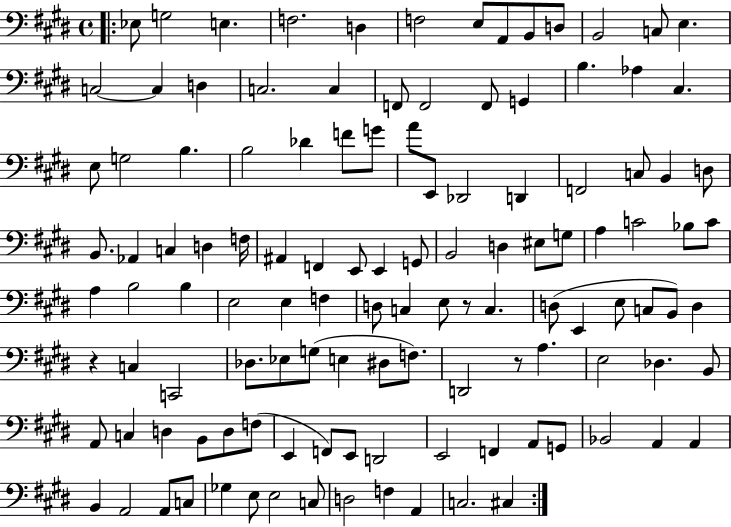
{
  \clef bass
  \time 4/4
  \defaultTimeSignature
  \key e \major
  \repeat volta 2 { \bar ".|:" ees8 g2 e4. | f2. d4 | f2 e8 a,8 b,8 d8 | b,2 c8 e4. | \break c2~ c4 d4 | c2. c4 | f,8 f,2 f,8 g,4 | b4. aes4 cis4. | \break e8 g2 b4. | b2 des'4 f'8 g'8 | a'8 e,8 des,2 d,4 | f,2 c8 b,4 d8 | \break b,8. aes,4 c4 d4 f16 | ais,4 f,4 e,8 e,4 g,8 | b,2 d4 eis8 g8 | a4 c'2 bes8 c'8 | \break a4 b2 b4 | e2 e4 f4 | d8 c4 e8 r8 c4. | d8( e,4 e8 c8 b,8) d4 | \break r4 c4 c,2 | des8. ees8 g8( e4 dis8 f8.) | d,2 r8 a4. | e2 des4. b,8 | \break a,8 c4 d4 b,8 d8 f8( | e,4 f,8) e,8 d,2 | e,2 f,4 a,8 g,8 | bes,2 a,4 a,4 | \break b,4 a,2 a,8 c8 | ges4 e8 e2 c8 | d2 f4 a,4 | c2. cis4 | \break }
}